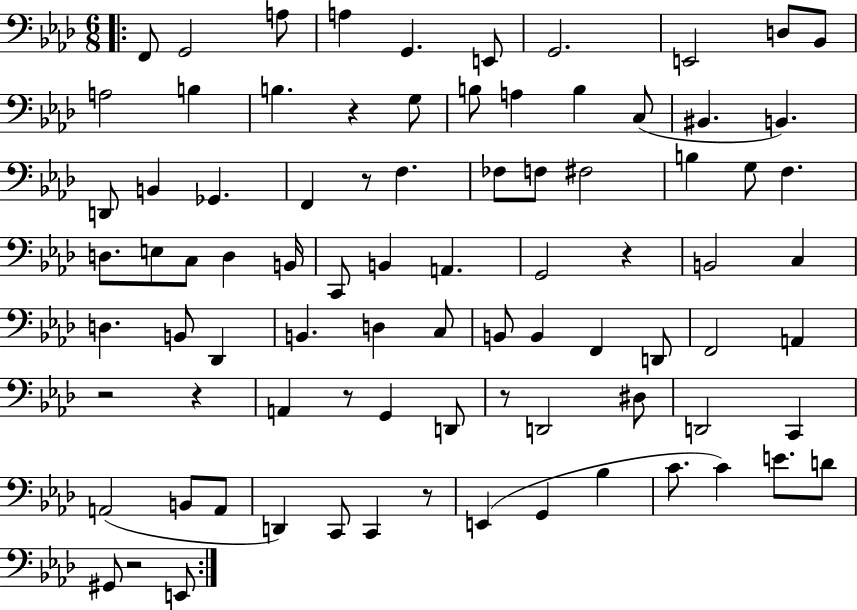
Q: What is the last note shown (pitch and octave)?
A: E2